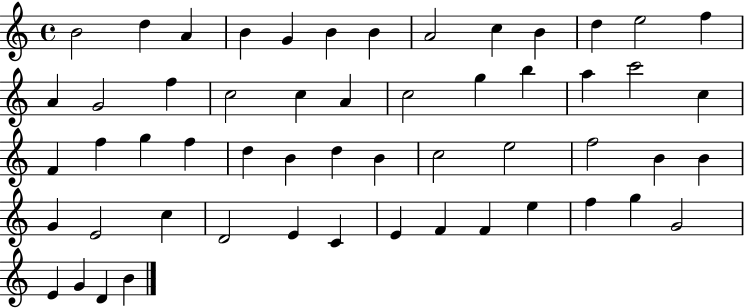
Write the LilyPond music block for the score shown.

{
  \clef treble
  \time 4/4
  \defaultTimeSignature
  \key c \major
  b'2 d''4 a'4 | b'4 g'4 b'4 b'4 | a'2 c''4 b'4 | d''4 e''2 f''4 | \break a'4 g'2 f''4 | c''2 c''4 a'4 | c''2 g''4 b''4 | a''4 c'''2 c''4 | \break f'4 f''4 g''4 f''4 | d''4 b'4 d''4 b'4 | c''2 e''2 | f''2 b'4 b'4 | \break g'4 e'2 c''4 | d'2 e'4 c'4 | e'4 f'4 f'4 e''4 | f''4 g''4 g'2 | \break e'4 g'4 d'4 b'4 | \bar "|."
}